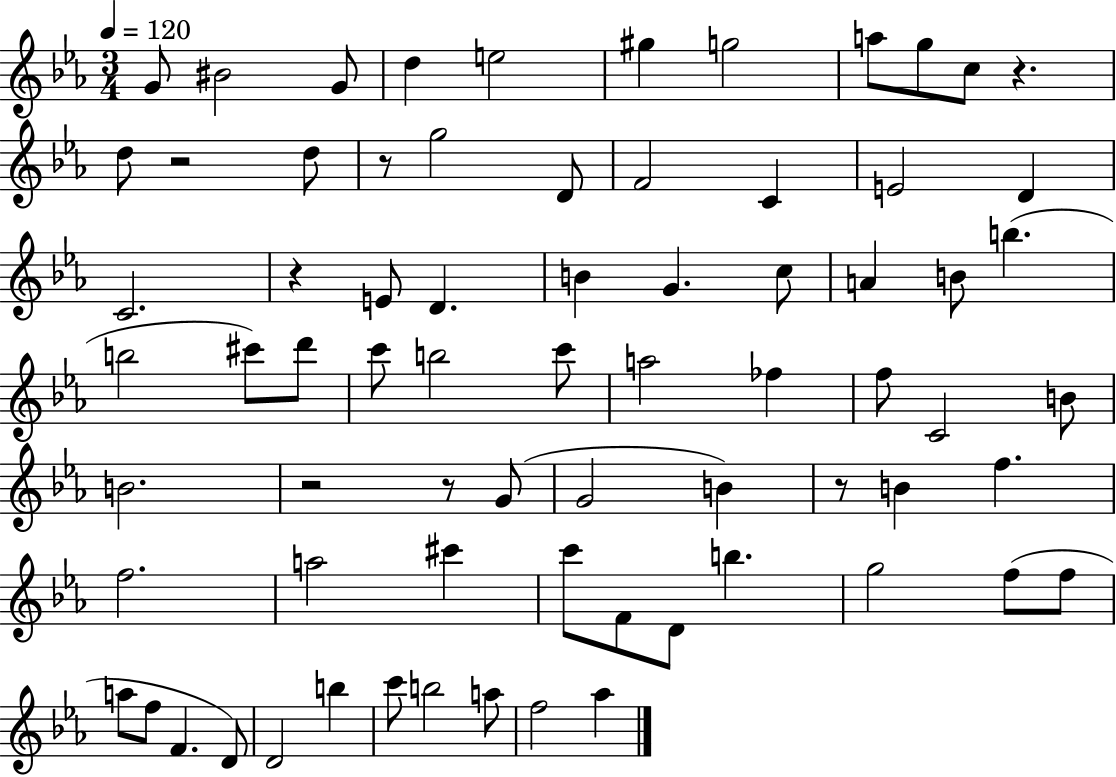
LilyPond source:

{
  \clef treble
  \numericTimeSignature
  \time 3/4
  \key ees \major
  \tempo 4 = 120
  g'8 bis'2 g'8 | d''4 e''2 | gis''4 g''2 | a''8 g''8 c''8 r4. | \break d''8 r2 d''8 | r8 g''2 d'8 | f'2 c'4 | e'2 d'4 | \break c'2. | r4 e'8 d'4. | b'4 g'4. c''8 | a'4 b'8 b''4.( | \break b''2 cis'''8) d'''8 | c'''8 b''2 c'''8 | a''2 fes''4 | f''8 c'2 b'8 | \break b'2. | r2 r8 g'8( | g'2 b'4) | r8 b'4 f''4. | \break f''2. | a''2 cis'''4 | c'''8 f'8 d'8 b''4. | g''2 f''8( f''8 | \break a''8 f''8 f'4. d'8) | d'2 b''4 | c'''8 b''2 a''8 | f''2 aes''4 | \break \bar "|."
}